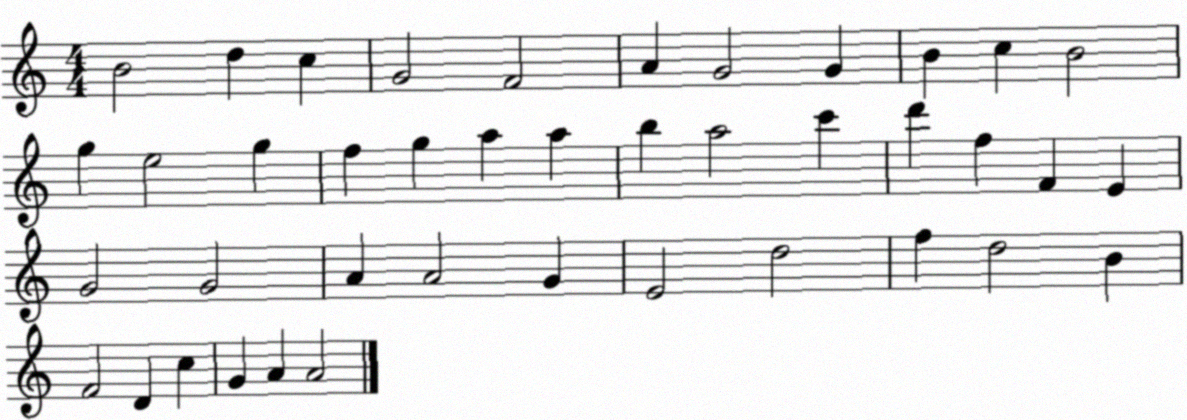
X:1
T:
M:4/4
L:1/8
K:C
B4 d2 c2 | G4 F4 | A2 G4 G2 | B2 c2 B4 |
g2 e4 g2 | f2 g2 a2 a2 | b2 a4 c'2 | d'2 f2 F2 E2 |
G4 G4 | A2 A4 G2 | E4 d4 | f2 d4 B2 |
F4 D2 c2 | G2 A2 A4 |]